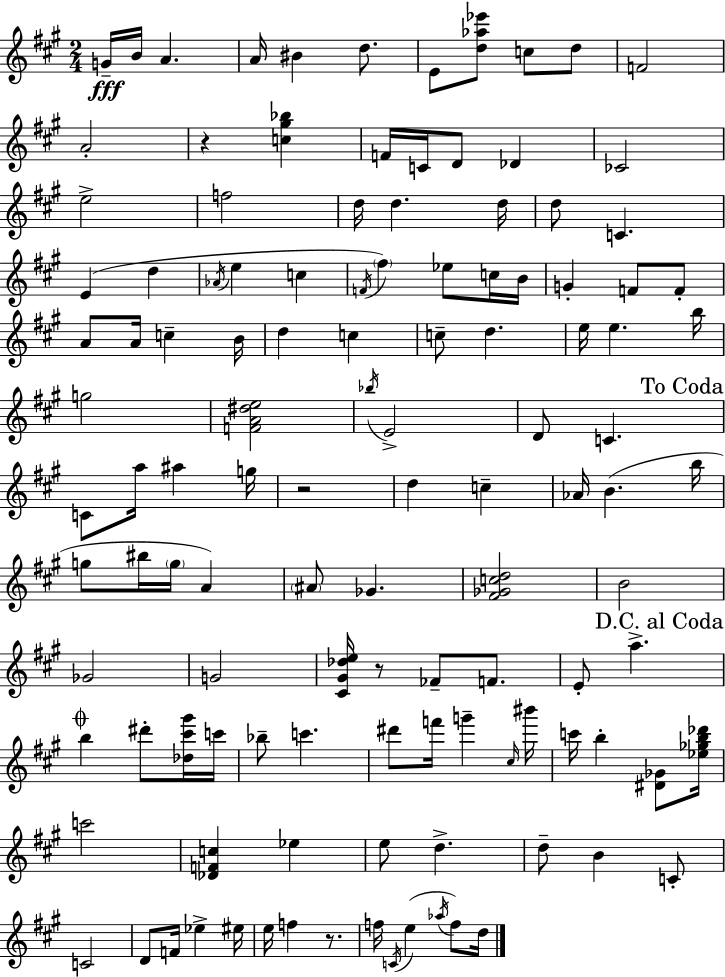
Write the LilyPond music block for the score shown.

{
  \clef treble
  \numericTimeSignature
  \time 2/4
  \key a \major
  g'16--\fff b'16 a'4. | a'16 bis'4 d''8. | e'8 <d'' aes'' ees'''>8 c''8 d''8 | f'2 | \break a'2-. | r4 <c'' gis'' bes''>4 | f'16 c'16 d'8 des'4 | ces'2 | \break e''2-> | f''2 | d''16 d''4. d''16 | d''8 c'4. | \break e'4( d''4 | \acciaccatura { aes'16 } e''4 c''4 | \acciaccatura { f'16 }) \parenthesize fis''4 ees''8 c''16 b'16 | g'4-. f'8 f'8-. | \break a'8 a'16 c''4-- b'16 | d''4 c''4 | c''8-- d''4. | e''16 e''4. b''16 | \break g''2 | <f' a' dis'' e''>2 | \acciaccatura { bes''16 } e'2-> | d'8 c'4. | \break \once \override Score.RehearsalMark.break-visibility = #begin-of-line-invisible \once \override Score.RehearsalMark.self-alignment-X = #RIGHT \mark "To Coda" c'8 a''16 ais''4 g''16 | r2 | d''4 c''4-- | aes'16 b'4.( b''16 | \break g''8 bis''16 \parenthesize g''16 a'4) | \parenthesize ais'8 ges'4. | <fis' ges' c'' d''>2 | b'2 | \break ges'2 | g'2 | <cis' gis' des'' e''>16 r8 fes'8-- f'8. | e'8-. a''4.-> | \break \once \override Score.RehearsalMark.break-visibility = #begin-of-line-invisible \once \override Score.RehearsalMark.self-alignment-X = #RIGHT \mark "D.C. al Coda" <>^\markup { \musicglyph "scripts.coda" } b''4 dis'''8-. <des'' cis''' gis'''>16 c'''16 | bes''8-- c'''4. | dis'''8 f'''16 g'''4-- \grace { cis''16 } bis'''16 | c'''16 b''4-. <dis' ges'>8 <ees'' ges'' b'' des'''>16 | \break c'''2 | <des' f' c''>4 ees''4 | e''8 d''4.-> | d''8-- b'4 c'8-. | \break c'2 | d'8 f'16 ees''4-> eis''16 | e''16 f''4 r8. | f''16 \acciaccatura { c'16 } e''4( \acciaccatura { aes''16 } f''8) d''16 | \break \bar "|."
}